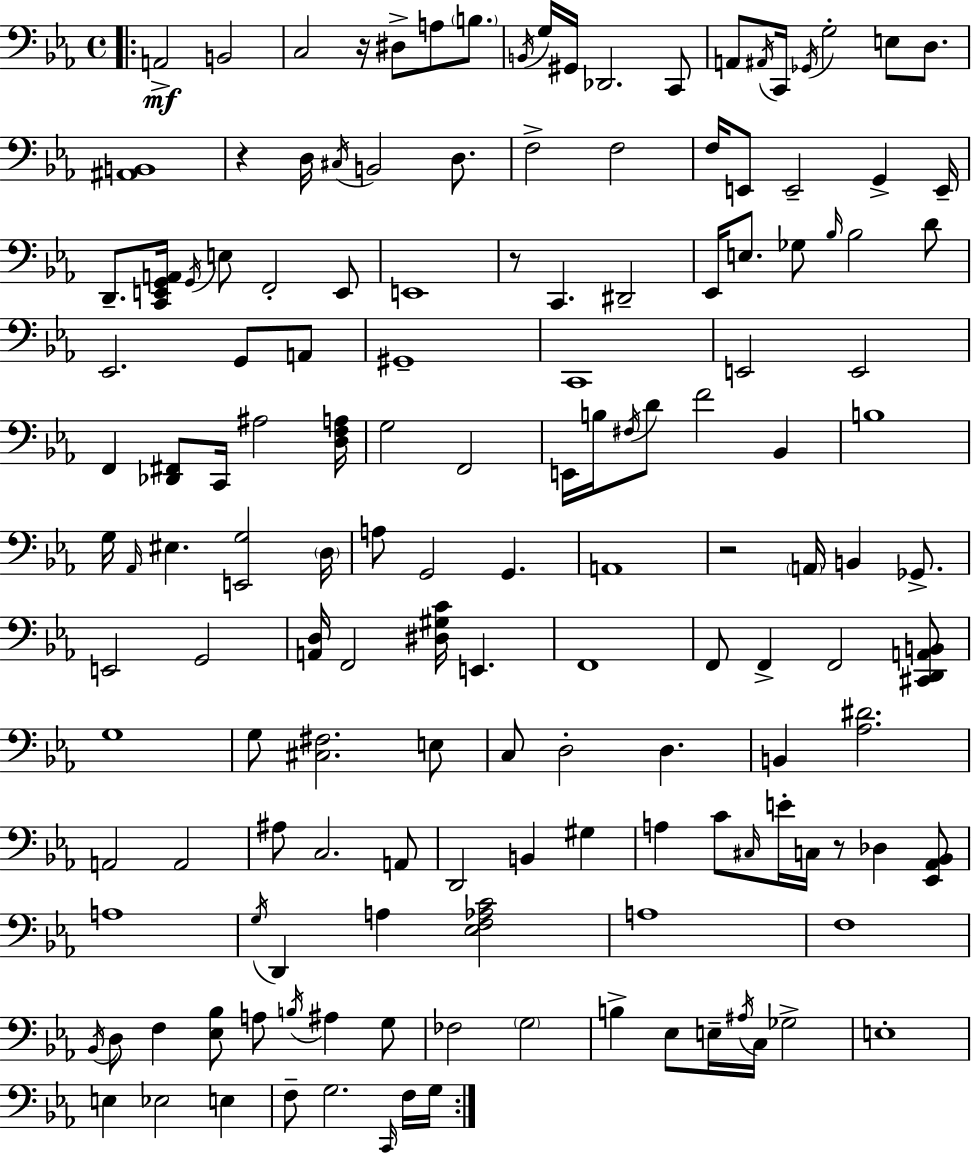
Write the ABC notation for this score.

X:1
T:
M:C
L:1/8
K:Cm clef=bass
|: !mf!!accent!=A,,4 =B,,4 | C,4 z/2 !accent!^D, =A, =B,3/2 | {/=B,,/2} G,/2 ^G,,/2 _D,,6 C,, | =A,, {/^A,,/2} C,,/2 {/_G,,/2} .=G,4 =E, D,3/2 |
[^A,,=B,,]8 | z2 D,/2 {/^C,/2} =B,,4 D,3/2 | !accent!F,4 F,4 | F,/2 =E,, !tenuto!=E,,4 !accent!G,,2 !tenuto!=E,,/2 |
!tenuto!D,,3/2 [C,,=E,,G,,=A,,]/2 {/G,,/2} =E, .F,,4 =E,, | =E,,8 | z C,,3 !tenuto!^D,,4 | E,,/2 =E,3/2 _G, {B,/2} B,4 D |
E,,6 G,, =A,, | !tenuto!^G,,8 | C,,8 | =E,,4 =E,,4 |
F,,2 [_D,,^F,,] C,,/2 ^A,4 [=D,=F,=A,]/2 | G,4 F,,4 | =E,,/2 =B,/2 {/^F,/2} D =F4 _B,,2 | =B,8 |
G,/2 {A,,/2} ^E,3 [=E,,G,]4 D,/2 | =A, G,,4 G,,3 | =A,,8 | z4 =A,,/2 =B,,2 !accent!_G,,3/2 |
=E,,4 G,,4 | [=A,,D,]/2 F,,4 [^D,^G,C]/2 =E,,3 | F,,8 | F,, !accent!F,,2 F,,4 [^C,,D,,=A,,=B,,] |
G,8 | G, [^C,^F,]6 =E, | C, .D,4 D,3 | =B,,2 [A,^D]6 |
=A,,4 =A,,4 | ^A, C,6 =A,, | D,,4 =B,,2 ^G,2 | =A,2 C {^C,/2} .=E/2 =C,/2 z _D,2 [_E,,_A,,B,,] |
=A,8 | {/G,/2} D,,2 =A,2 [E,F,_A,C]4 | =A,8 | F,8 |
{/B,,/2} D, F,2 [E,B,] =A, {/=B,/2} ^A,2 G, | _F,4 G,4 | !accent!=B,2 E, !tenuto!=E,/2 {/^A,/2} C,/2 !accent!_G,4 | .=E,8 |
=E,2 _E,4 =E,2 | !tenuto!F, G,6 {C,,/2} F,/2 G,/2 :|